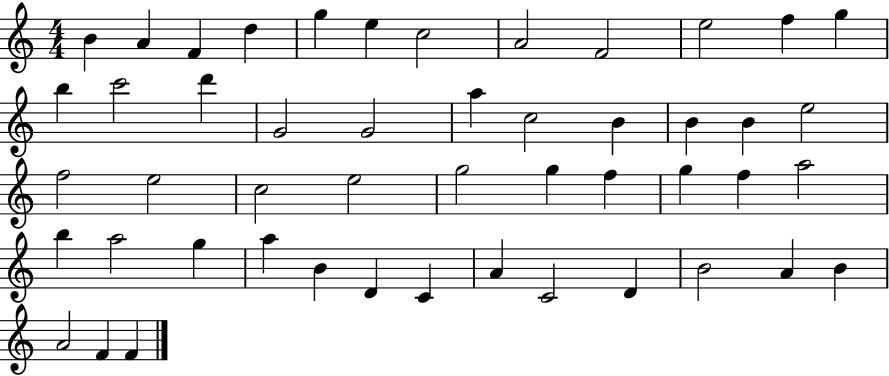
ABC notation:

X:1
T:
M:4/4
L:1/8
K:C
B2 A2 F2 d2 | g2 e2 c4 | A4 F4 | e4 f2 g2 |
b2 c'4 d'2 | G4 G4 | a2 c4 B2 | B2 B2 e4 |
f4 e4 | c4 e4 | g4 g2 f2 | g2 f2 a4 |
b2 a4 g2 | a2 B2 D2 C2 | A2 C4 D2 | B4 A2 B2 |
A4 F2 F2 |]